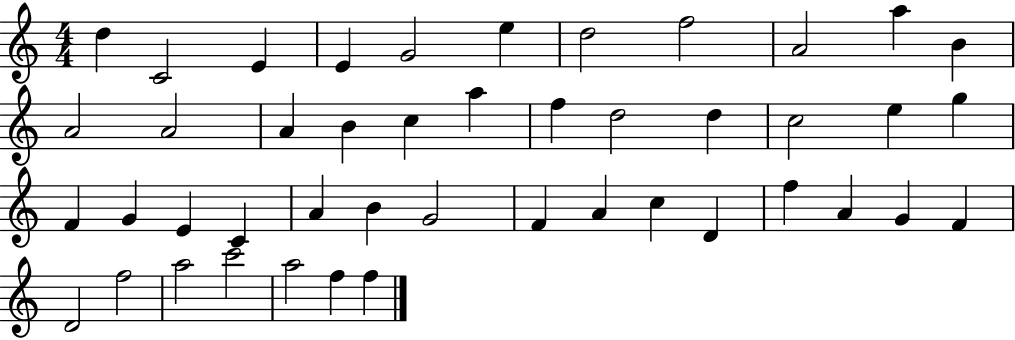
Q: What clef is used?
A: treble